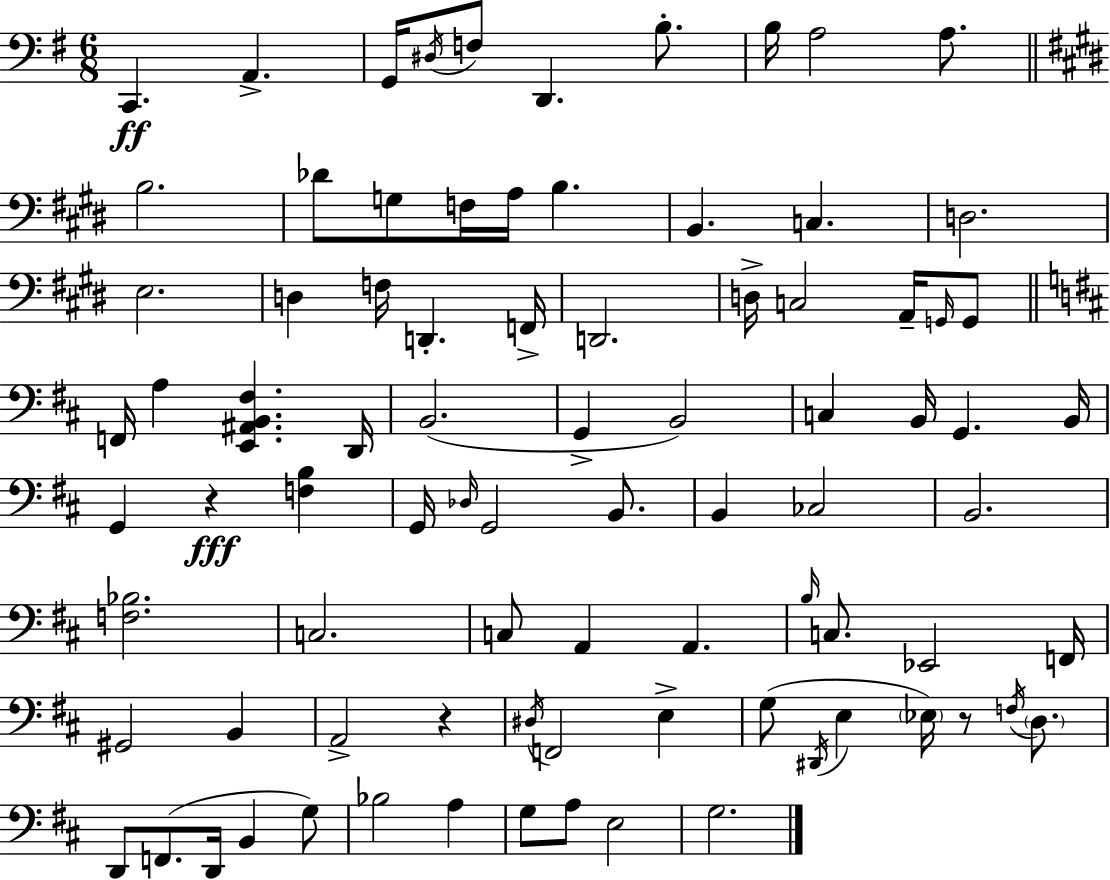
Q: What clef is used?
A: bass